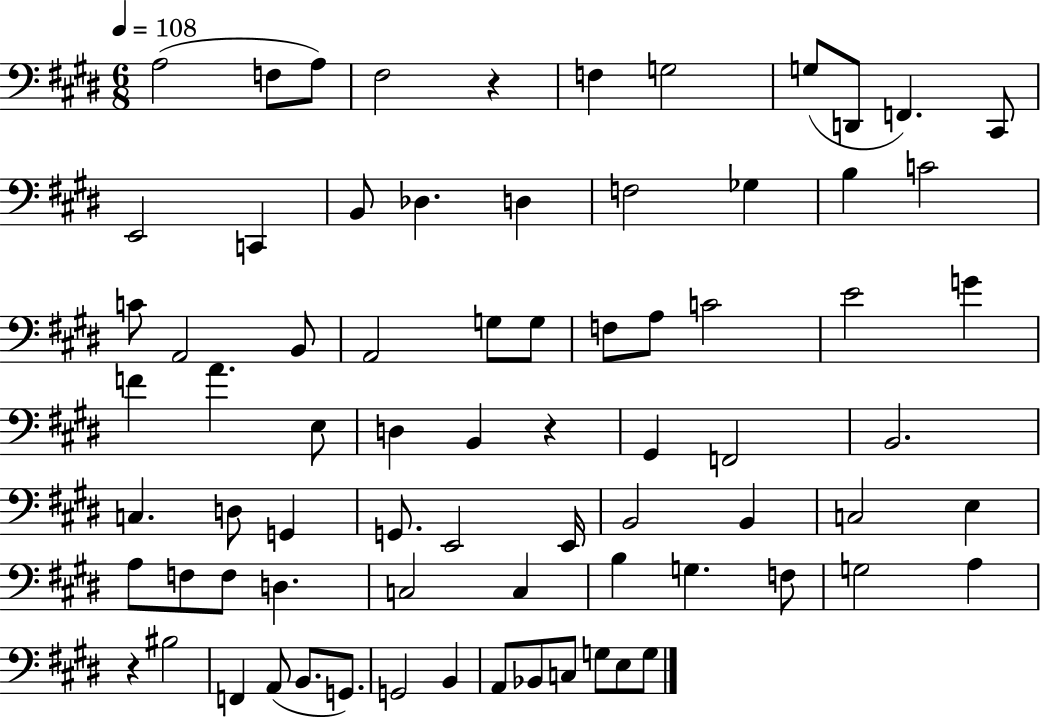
{
  \clef bass
  \numericTimeSignature
  \time 6/8
  \key e \major
  \tempo 4 = 108
  a2( f8 a8) | fis2 r4 | f4 g2 | g8( d,8 f,4.) cis,8 | \break e,2 c,4 | b,8 des4. d4 | f2 ges4 | b4 c'2 | \break c'8 a,2 b,8 | a,2 g8 g8 | f8 a8 c'2 | e'2 g'4 | \break f'4 a'4. e8 | d4 b,4 r4 | gis,4 f,2 | b,2. | \break c4. d8 g,4 | g,8. e,2 e,16 | b,2 b,4 | c2 e4 | \break a8 f8 f8 d4. | c2 c4 | b4 g4. f8 | g2 a4 | \break r4 bis2 | f,4 a,8( b,8. g,8.) | g,2 b,4 | a,8 bes,8 c8 g8 e8 g8 | \break \bar "|."
}